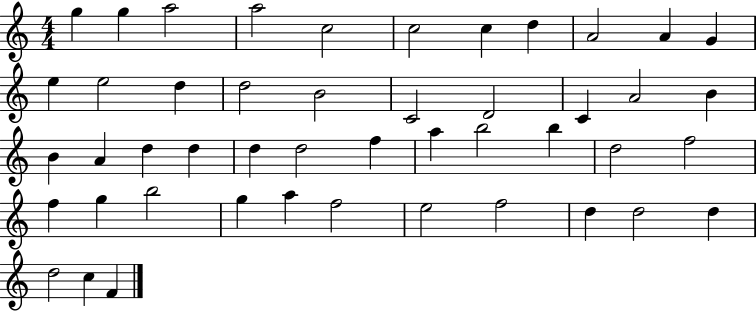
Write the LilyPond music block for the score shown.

{
  \clef treble
  \numericTimeSignature
  \time 4/4
  \key c \major
  g''4 g''4 a''2 | a''2 c''2 | c''2 c''4 d''4 | a'2 a'4 g'4 | \break e''4 e''2 d''4 | d''2 b'2 | c'2 d'2 | c'4 a'2 b'4 | \break b'4 a'4 d''4 d''4 | d''4 d''2 f''4 | a''4 b''2 b''4 | d''2 f''2 | \break f''4 g''4 b''2 | g''4 a''4 f''2 | e''2 f''2 | d''4 d''2 d''4 | \break d''2 c''4 f'4 | \bar "|."
}